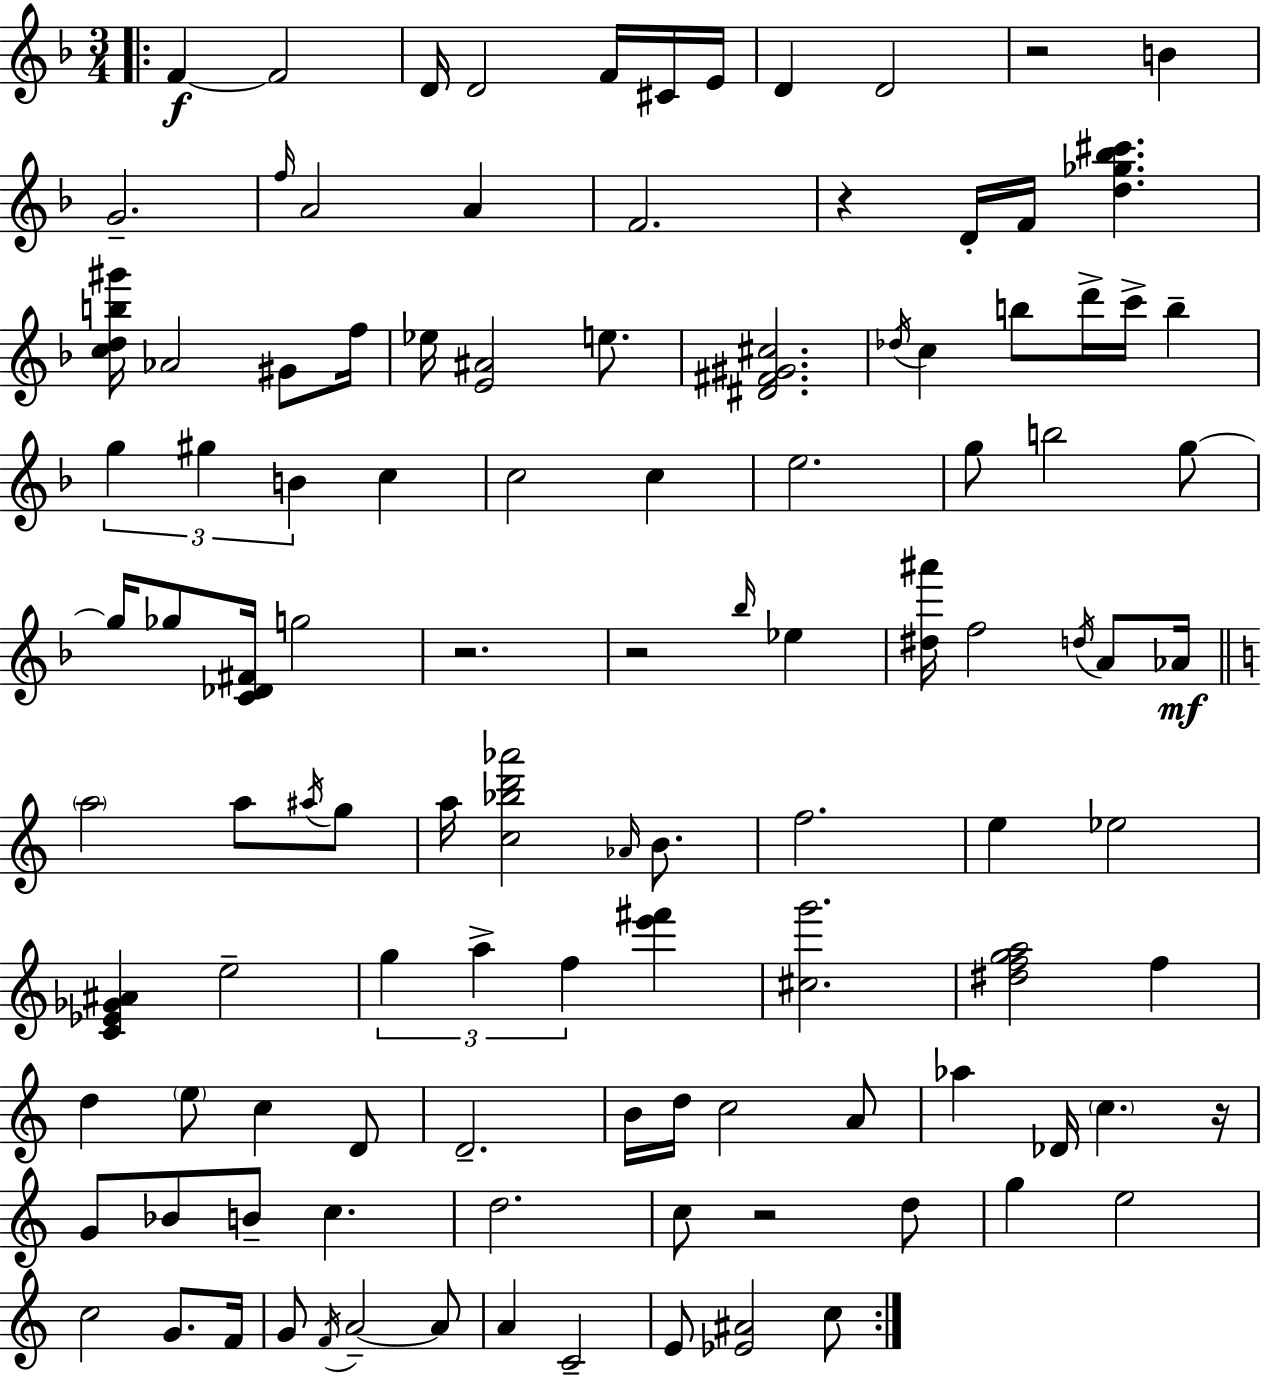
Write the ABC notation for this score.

X:1
T:
M:3/4
L:1/8
K:F
|: !f!F2- F4 | D/2 D4 F/2 ^C/2 E/2 | D2 D4 | z4 =B2 |
!tenuto!G6 | {f/2} A4 A2 | F6 | z2 .D/2 F/2 [d_gb^c']3 |
[cd=b^g']/2 _A4 ^G f/2 | _e/2 [=E^A]4 =e3/2 | [^D^F^G^c]6 | {/_d/2} c2 =b !accent!=d'/2 !accent!c'/2 !tenuto!=b2 |
(3g2 ^g2 =B2 c2 | c4 c2 | e6 | g =b4 g- |
g/2 _g [C_D^F]/2 =g4 | z6 | z4 {b/2} _e2 | [^d^a']/2 f4 {/=d/2} =A !mf!_A/2 ||
K:Am
a4 a {/^a/2} g | a/2 [c_bd'_a']4 {_A/2} =B3/2 | f6 | e2 _e4 |
[C_E_G^A]2 !tenuto!=e4 | (3g2 !accent!a2 f2 [e'^f']2 | [^cg']6 | [^dfga]4 f2 |
d2 e c2 D | !tenuto!D6 | B/2 d/2 c4 A | _a2 _D/2 c3 z/2 |
G _B !tenuto!=B c3 | d6 | c z4 d | g2 e4 |
c4 G3/2 F/2 | G {/F/2} !tenuto!A4- A | A2 !tenuto!C4 | E [_E^A]4 c :|